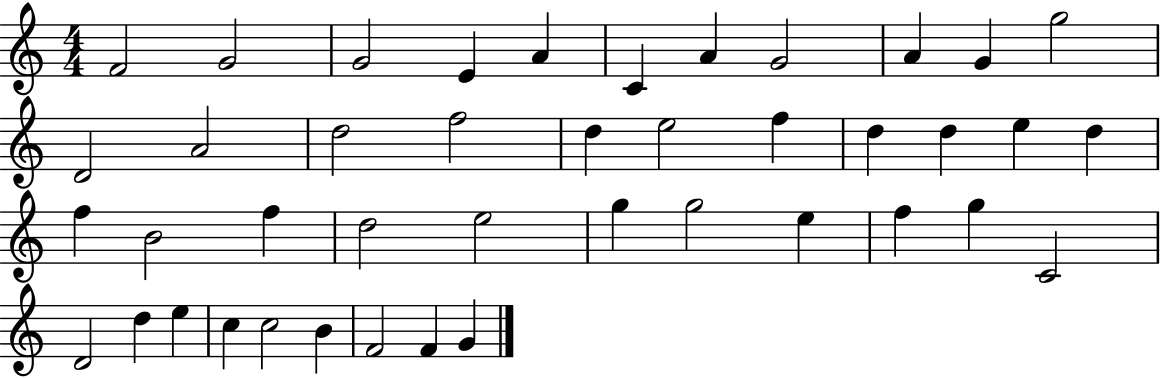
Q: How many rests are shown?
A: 0